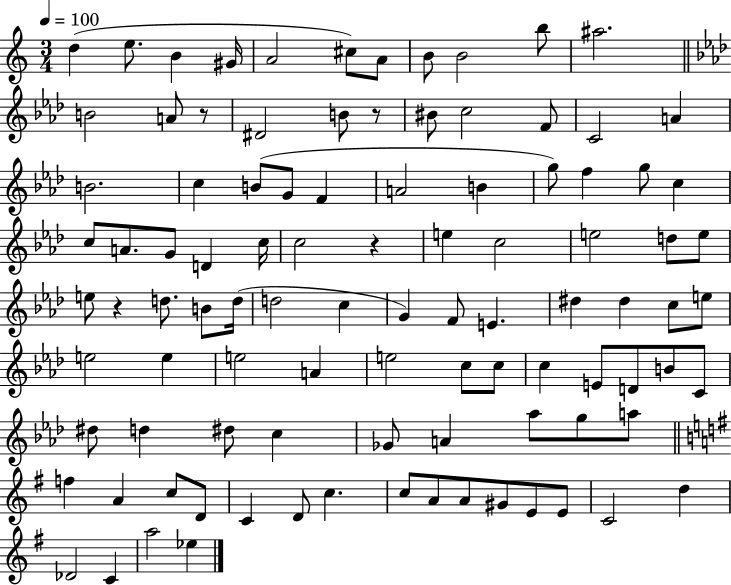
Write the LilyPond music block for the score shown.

{
  \clef treble
  \numericTimeSignature
  \time 3/4
  \key c \major
  \tempo 4 = 100
  d''4( e''8. b'4 gis'16 | a'2 cis''8) a'8 | b'8 b'2 b''8 | ais''2. | \break \bar "||" \break \key f \minor b'2 a'8 r8 | dis'2 b'8 r8 | bis'8 c''2 f'8 | c'2 a'4 | \break b'2. | c''4 b'8( g'8 f'4 | a'2 b'4 | g''8) f''4 g''8 c''4 | \break c''8 a'8. g'8 d'4 c''16 | c''2 r4 | e''4 c''2 | e''2 d''8 e''8 | \break e''8 r4 d''8. b'8 d''16( | d''2 c''4 | g'4) f'8 e'4. | dis''4 dis''4 c''8 e''8 | \break e''2 e''4 | e''2 a'4 | e''2 c''8 c''8 | c''4 e'8 d'8 b'8 c'8 | \break dis''8 d''4 dis''8 c''4 | ges'8 a'4 aes''8 g''8 a''8 | \bar "||" \break \key e \minor f''4 a'4 c''8 d'8 | c'4 d'8 c''4. | c''8 a'8 a'8 gis'8 e'8 e'8 | c'2 d''4 | \break des'2 c'4 | a''2 ees''4 | \bar "|."
}